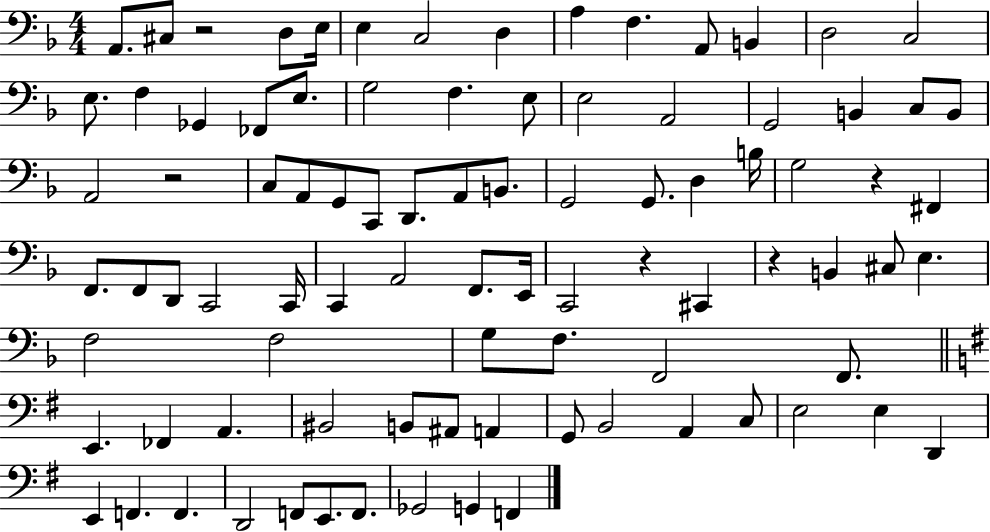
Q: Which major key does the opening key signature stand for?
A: F major